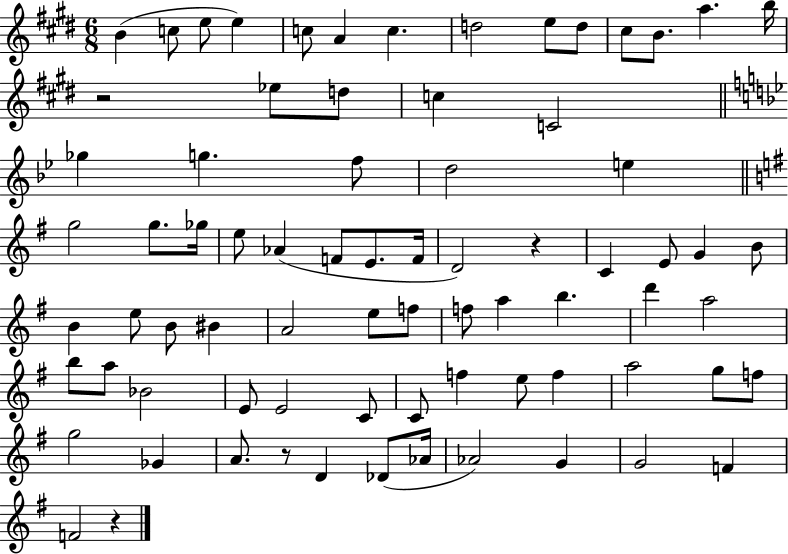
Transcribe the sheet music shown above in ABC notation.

X:1
T:
M:6/8
L:1/8
K:E
(B2 =c e e2) | =c A2 =c3 | =d4 e =d | c B3/2 a3 b/2 |
z4 _e =d | =c2 =C4 ||
K:Gm
_g2 =g3 f | d4 =e2 ||
K:G
g4 g3/2 _g/2 | e (_A2 =F E3/2 =F/2 | D4) z2 | C2 E G2 B |
B2 e B ^B2 | A4 e =f | =f a2 b3 | d'2 a4 |
b a _B4 | E E4 C | C =f2 e =f2 | a4 g =f |
g4 _G2 | A3/2 z D2 (_D _A/2 | _A4) G2 | G4 =F2 |
=F4 z2 |]